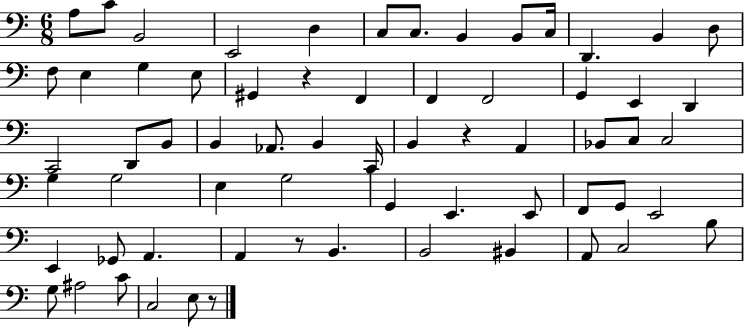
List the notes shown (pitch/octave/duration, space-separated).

A3/e C4/e B2/h E2/h D3/q C3/e C3/e. B2/q B2/e C3/s D2/q. B2/q D3/e F3/e E3/q G3/q E3/e G#2/q R/q F2/q F2/q F2/h G2/q E2/q D2/q C2/h D2/e B2/e B2/q Ab2/e. B2/q C2/s B2/q R/q A2/q Bb2/e C3/e C3/h G3/q G3/h E3/q G3/h G2/q E2/q. E2/e F2/e G2/e E2/h E2/q Gb2/e A2/q. A2/q R/e B2/q. B2/h B#2/q A2/e C3/h B3/e G3/e A#3/h C4/e C3/h E3/e R/e